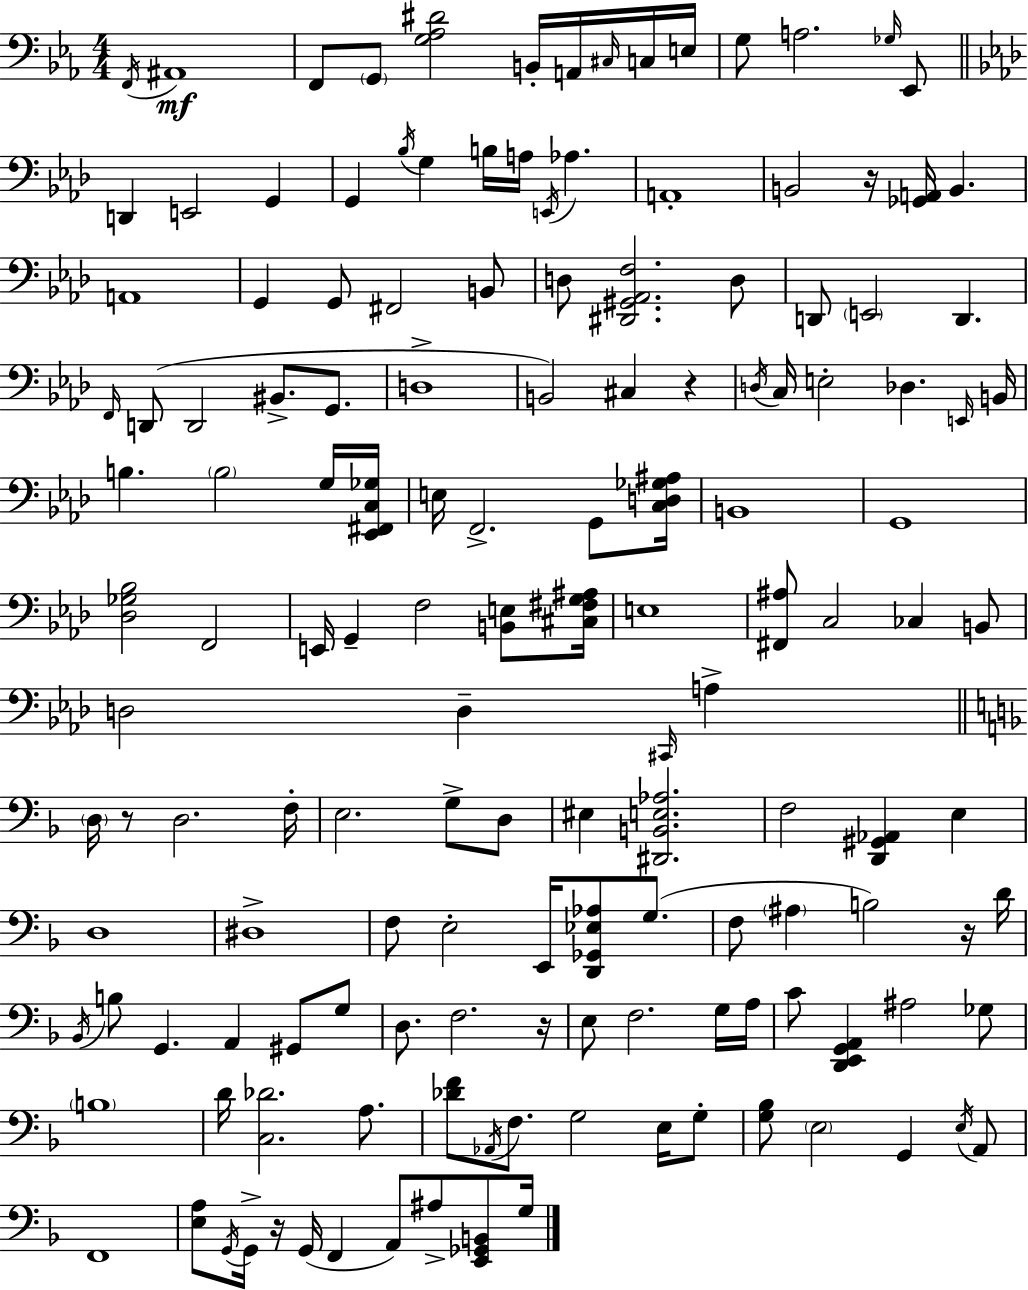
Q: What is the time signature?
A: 4/4